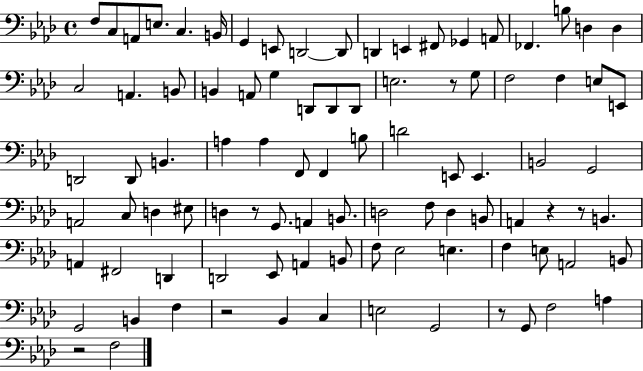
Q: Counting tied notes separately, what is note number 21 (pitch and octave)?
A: A2